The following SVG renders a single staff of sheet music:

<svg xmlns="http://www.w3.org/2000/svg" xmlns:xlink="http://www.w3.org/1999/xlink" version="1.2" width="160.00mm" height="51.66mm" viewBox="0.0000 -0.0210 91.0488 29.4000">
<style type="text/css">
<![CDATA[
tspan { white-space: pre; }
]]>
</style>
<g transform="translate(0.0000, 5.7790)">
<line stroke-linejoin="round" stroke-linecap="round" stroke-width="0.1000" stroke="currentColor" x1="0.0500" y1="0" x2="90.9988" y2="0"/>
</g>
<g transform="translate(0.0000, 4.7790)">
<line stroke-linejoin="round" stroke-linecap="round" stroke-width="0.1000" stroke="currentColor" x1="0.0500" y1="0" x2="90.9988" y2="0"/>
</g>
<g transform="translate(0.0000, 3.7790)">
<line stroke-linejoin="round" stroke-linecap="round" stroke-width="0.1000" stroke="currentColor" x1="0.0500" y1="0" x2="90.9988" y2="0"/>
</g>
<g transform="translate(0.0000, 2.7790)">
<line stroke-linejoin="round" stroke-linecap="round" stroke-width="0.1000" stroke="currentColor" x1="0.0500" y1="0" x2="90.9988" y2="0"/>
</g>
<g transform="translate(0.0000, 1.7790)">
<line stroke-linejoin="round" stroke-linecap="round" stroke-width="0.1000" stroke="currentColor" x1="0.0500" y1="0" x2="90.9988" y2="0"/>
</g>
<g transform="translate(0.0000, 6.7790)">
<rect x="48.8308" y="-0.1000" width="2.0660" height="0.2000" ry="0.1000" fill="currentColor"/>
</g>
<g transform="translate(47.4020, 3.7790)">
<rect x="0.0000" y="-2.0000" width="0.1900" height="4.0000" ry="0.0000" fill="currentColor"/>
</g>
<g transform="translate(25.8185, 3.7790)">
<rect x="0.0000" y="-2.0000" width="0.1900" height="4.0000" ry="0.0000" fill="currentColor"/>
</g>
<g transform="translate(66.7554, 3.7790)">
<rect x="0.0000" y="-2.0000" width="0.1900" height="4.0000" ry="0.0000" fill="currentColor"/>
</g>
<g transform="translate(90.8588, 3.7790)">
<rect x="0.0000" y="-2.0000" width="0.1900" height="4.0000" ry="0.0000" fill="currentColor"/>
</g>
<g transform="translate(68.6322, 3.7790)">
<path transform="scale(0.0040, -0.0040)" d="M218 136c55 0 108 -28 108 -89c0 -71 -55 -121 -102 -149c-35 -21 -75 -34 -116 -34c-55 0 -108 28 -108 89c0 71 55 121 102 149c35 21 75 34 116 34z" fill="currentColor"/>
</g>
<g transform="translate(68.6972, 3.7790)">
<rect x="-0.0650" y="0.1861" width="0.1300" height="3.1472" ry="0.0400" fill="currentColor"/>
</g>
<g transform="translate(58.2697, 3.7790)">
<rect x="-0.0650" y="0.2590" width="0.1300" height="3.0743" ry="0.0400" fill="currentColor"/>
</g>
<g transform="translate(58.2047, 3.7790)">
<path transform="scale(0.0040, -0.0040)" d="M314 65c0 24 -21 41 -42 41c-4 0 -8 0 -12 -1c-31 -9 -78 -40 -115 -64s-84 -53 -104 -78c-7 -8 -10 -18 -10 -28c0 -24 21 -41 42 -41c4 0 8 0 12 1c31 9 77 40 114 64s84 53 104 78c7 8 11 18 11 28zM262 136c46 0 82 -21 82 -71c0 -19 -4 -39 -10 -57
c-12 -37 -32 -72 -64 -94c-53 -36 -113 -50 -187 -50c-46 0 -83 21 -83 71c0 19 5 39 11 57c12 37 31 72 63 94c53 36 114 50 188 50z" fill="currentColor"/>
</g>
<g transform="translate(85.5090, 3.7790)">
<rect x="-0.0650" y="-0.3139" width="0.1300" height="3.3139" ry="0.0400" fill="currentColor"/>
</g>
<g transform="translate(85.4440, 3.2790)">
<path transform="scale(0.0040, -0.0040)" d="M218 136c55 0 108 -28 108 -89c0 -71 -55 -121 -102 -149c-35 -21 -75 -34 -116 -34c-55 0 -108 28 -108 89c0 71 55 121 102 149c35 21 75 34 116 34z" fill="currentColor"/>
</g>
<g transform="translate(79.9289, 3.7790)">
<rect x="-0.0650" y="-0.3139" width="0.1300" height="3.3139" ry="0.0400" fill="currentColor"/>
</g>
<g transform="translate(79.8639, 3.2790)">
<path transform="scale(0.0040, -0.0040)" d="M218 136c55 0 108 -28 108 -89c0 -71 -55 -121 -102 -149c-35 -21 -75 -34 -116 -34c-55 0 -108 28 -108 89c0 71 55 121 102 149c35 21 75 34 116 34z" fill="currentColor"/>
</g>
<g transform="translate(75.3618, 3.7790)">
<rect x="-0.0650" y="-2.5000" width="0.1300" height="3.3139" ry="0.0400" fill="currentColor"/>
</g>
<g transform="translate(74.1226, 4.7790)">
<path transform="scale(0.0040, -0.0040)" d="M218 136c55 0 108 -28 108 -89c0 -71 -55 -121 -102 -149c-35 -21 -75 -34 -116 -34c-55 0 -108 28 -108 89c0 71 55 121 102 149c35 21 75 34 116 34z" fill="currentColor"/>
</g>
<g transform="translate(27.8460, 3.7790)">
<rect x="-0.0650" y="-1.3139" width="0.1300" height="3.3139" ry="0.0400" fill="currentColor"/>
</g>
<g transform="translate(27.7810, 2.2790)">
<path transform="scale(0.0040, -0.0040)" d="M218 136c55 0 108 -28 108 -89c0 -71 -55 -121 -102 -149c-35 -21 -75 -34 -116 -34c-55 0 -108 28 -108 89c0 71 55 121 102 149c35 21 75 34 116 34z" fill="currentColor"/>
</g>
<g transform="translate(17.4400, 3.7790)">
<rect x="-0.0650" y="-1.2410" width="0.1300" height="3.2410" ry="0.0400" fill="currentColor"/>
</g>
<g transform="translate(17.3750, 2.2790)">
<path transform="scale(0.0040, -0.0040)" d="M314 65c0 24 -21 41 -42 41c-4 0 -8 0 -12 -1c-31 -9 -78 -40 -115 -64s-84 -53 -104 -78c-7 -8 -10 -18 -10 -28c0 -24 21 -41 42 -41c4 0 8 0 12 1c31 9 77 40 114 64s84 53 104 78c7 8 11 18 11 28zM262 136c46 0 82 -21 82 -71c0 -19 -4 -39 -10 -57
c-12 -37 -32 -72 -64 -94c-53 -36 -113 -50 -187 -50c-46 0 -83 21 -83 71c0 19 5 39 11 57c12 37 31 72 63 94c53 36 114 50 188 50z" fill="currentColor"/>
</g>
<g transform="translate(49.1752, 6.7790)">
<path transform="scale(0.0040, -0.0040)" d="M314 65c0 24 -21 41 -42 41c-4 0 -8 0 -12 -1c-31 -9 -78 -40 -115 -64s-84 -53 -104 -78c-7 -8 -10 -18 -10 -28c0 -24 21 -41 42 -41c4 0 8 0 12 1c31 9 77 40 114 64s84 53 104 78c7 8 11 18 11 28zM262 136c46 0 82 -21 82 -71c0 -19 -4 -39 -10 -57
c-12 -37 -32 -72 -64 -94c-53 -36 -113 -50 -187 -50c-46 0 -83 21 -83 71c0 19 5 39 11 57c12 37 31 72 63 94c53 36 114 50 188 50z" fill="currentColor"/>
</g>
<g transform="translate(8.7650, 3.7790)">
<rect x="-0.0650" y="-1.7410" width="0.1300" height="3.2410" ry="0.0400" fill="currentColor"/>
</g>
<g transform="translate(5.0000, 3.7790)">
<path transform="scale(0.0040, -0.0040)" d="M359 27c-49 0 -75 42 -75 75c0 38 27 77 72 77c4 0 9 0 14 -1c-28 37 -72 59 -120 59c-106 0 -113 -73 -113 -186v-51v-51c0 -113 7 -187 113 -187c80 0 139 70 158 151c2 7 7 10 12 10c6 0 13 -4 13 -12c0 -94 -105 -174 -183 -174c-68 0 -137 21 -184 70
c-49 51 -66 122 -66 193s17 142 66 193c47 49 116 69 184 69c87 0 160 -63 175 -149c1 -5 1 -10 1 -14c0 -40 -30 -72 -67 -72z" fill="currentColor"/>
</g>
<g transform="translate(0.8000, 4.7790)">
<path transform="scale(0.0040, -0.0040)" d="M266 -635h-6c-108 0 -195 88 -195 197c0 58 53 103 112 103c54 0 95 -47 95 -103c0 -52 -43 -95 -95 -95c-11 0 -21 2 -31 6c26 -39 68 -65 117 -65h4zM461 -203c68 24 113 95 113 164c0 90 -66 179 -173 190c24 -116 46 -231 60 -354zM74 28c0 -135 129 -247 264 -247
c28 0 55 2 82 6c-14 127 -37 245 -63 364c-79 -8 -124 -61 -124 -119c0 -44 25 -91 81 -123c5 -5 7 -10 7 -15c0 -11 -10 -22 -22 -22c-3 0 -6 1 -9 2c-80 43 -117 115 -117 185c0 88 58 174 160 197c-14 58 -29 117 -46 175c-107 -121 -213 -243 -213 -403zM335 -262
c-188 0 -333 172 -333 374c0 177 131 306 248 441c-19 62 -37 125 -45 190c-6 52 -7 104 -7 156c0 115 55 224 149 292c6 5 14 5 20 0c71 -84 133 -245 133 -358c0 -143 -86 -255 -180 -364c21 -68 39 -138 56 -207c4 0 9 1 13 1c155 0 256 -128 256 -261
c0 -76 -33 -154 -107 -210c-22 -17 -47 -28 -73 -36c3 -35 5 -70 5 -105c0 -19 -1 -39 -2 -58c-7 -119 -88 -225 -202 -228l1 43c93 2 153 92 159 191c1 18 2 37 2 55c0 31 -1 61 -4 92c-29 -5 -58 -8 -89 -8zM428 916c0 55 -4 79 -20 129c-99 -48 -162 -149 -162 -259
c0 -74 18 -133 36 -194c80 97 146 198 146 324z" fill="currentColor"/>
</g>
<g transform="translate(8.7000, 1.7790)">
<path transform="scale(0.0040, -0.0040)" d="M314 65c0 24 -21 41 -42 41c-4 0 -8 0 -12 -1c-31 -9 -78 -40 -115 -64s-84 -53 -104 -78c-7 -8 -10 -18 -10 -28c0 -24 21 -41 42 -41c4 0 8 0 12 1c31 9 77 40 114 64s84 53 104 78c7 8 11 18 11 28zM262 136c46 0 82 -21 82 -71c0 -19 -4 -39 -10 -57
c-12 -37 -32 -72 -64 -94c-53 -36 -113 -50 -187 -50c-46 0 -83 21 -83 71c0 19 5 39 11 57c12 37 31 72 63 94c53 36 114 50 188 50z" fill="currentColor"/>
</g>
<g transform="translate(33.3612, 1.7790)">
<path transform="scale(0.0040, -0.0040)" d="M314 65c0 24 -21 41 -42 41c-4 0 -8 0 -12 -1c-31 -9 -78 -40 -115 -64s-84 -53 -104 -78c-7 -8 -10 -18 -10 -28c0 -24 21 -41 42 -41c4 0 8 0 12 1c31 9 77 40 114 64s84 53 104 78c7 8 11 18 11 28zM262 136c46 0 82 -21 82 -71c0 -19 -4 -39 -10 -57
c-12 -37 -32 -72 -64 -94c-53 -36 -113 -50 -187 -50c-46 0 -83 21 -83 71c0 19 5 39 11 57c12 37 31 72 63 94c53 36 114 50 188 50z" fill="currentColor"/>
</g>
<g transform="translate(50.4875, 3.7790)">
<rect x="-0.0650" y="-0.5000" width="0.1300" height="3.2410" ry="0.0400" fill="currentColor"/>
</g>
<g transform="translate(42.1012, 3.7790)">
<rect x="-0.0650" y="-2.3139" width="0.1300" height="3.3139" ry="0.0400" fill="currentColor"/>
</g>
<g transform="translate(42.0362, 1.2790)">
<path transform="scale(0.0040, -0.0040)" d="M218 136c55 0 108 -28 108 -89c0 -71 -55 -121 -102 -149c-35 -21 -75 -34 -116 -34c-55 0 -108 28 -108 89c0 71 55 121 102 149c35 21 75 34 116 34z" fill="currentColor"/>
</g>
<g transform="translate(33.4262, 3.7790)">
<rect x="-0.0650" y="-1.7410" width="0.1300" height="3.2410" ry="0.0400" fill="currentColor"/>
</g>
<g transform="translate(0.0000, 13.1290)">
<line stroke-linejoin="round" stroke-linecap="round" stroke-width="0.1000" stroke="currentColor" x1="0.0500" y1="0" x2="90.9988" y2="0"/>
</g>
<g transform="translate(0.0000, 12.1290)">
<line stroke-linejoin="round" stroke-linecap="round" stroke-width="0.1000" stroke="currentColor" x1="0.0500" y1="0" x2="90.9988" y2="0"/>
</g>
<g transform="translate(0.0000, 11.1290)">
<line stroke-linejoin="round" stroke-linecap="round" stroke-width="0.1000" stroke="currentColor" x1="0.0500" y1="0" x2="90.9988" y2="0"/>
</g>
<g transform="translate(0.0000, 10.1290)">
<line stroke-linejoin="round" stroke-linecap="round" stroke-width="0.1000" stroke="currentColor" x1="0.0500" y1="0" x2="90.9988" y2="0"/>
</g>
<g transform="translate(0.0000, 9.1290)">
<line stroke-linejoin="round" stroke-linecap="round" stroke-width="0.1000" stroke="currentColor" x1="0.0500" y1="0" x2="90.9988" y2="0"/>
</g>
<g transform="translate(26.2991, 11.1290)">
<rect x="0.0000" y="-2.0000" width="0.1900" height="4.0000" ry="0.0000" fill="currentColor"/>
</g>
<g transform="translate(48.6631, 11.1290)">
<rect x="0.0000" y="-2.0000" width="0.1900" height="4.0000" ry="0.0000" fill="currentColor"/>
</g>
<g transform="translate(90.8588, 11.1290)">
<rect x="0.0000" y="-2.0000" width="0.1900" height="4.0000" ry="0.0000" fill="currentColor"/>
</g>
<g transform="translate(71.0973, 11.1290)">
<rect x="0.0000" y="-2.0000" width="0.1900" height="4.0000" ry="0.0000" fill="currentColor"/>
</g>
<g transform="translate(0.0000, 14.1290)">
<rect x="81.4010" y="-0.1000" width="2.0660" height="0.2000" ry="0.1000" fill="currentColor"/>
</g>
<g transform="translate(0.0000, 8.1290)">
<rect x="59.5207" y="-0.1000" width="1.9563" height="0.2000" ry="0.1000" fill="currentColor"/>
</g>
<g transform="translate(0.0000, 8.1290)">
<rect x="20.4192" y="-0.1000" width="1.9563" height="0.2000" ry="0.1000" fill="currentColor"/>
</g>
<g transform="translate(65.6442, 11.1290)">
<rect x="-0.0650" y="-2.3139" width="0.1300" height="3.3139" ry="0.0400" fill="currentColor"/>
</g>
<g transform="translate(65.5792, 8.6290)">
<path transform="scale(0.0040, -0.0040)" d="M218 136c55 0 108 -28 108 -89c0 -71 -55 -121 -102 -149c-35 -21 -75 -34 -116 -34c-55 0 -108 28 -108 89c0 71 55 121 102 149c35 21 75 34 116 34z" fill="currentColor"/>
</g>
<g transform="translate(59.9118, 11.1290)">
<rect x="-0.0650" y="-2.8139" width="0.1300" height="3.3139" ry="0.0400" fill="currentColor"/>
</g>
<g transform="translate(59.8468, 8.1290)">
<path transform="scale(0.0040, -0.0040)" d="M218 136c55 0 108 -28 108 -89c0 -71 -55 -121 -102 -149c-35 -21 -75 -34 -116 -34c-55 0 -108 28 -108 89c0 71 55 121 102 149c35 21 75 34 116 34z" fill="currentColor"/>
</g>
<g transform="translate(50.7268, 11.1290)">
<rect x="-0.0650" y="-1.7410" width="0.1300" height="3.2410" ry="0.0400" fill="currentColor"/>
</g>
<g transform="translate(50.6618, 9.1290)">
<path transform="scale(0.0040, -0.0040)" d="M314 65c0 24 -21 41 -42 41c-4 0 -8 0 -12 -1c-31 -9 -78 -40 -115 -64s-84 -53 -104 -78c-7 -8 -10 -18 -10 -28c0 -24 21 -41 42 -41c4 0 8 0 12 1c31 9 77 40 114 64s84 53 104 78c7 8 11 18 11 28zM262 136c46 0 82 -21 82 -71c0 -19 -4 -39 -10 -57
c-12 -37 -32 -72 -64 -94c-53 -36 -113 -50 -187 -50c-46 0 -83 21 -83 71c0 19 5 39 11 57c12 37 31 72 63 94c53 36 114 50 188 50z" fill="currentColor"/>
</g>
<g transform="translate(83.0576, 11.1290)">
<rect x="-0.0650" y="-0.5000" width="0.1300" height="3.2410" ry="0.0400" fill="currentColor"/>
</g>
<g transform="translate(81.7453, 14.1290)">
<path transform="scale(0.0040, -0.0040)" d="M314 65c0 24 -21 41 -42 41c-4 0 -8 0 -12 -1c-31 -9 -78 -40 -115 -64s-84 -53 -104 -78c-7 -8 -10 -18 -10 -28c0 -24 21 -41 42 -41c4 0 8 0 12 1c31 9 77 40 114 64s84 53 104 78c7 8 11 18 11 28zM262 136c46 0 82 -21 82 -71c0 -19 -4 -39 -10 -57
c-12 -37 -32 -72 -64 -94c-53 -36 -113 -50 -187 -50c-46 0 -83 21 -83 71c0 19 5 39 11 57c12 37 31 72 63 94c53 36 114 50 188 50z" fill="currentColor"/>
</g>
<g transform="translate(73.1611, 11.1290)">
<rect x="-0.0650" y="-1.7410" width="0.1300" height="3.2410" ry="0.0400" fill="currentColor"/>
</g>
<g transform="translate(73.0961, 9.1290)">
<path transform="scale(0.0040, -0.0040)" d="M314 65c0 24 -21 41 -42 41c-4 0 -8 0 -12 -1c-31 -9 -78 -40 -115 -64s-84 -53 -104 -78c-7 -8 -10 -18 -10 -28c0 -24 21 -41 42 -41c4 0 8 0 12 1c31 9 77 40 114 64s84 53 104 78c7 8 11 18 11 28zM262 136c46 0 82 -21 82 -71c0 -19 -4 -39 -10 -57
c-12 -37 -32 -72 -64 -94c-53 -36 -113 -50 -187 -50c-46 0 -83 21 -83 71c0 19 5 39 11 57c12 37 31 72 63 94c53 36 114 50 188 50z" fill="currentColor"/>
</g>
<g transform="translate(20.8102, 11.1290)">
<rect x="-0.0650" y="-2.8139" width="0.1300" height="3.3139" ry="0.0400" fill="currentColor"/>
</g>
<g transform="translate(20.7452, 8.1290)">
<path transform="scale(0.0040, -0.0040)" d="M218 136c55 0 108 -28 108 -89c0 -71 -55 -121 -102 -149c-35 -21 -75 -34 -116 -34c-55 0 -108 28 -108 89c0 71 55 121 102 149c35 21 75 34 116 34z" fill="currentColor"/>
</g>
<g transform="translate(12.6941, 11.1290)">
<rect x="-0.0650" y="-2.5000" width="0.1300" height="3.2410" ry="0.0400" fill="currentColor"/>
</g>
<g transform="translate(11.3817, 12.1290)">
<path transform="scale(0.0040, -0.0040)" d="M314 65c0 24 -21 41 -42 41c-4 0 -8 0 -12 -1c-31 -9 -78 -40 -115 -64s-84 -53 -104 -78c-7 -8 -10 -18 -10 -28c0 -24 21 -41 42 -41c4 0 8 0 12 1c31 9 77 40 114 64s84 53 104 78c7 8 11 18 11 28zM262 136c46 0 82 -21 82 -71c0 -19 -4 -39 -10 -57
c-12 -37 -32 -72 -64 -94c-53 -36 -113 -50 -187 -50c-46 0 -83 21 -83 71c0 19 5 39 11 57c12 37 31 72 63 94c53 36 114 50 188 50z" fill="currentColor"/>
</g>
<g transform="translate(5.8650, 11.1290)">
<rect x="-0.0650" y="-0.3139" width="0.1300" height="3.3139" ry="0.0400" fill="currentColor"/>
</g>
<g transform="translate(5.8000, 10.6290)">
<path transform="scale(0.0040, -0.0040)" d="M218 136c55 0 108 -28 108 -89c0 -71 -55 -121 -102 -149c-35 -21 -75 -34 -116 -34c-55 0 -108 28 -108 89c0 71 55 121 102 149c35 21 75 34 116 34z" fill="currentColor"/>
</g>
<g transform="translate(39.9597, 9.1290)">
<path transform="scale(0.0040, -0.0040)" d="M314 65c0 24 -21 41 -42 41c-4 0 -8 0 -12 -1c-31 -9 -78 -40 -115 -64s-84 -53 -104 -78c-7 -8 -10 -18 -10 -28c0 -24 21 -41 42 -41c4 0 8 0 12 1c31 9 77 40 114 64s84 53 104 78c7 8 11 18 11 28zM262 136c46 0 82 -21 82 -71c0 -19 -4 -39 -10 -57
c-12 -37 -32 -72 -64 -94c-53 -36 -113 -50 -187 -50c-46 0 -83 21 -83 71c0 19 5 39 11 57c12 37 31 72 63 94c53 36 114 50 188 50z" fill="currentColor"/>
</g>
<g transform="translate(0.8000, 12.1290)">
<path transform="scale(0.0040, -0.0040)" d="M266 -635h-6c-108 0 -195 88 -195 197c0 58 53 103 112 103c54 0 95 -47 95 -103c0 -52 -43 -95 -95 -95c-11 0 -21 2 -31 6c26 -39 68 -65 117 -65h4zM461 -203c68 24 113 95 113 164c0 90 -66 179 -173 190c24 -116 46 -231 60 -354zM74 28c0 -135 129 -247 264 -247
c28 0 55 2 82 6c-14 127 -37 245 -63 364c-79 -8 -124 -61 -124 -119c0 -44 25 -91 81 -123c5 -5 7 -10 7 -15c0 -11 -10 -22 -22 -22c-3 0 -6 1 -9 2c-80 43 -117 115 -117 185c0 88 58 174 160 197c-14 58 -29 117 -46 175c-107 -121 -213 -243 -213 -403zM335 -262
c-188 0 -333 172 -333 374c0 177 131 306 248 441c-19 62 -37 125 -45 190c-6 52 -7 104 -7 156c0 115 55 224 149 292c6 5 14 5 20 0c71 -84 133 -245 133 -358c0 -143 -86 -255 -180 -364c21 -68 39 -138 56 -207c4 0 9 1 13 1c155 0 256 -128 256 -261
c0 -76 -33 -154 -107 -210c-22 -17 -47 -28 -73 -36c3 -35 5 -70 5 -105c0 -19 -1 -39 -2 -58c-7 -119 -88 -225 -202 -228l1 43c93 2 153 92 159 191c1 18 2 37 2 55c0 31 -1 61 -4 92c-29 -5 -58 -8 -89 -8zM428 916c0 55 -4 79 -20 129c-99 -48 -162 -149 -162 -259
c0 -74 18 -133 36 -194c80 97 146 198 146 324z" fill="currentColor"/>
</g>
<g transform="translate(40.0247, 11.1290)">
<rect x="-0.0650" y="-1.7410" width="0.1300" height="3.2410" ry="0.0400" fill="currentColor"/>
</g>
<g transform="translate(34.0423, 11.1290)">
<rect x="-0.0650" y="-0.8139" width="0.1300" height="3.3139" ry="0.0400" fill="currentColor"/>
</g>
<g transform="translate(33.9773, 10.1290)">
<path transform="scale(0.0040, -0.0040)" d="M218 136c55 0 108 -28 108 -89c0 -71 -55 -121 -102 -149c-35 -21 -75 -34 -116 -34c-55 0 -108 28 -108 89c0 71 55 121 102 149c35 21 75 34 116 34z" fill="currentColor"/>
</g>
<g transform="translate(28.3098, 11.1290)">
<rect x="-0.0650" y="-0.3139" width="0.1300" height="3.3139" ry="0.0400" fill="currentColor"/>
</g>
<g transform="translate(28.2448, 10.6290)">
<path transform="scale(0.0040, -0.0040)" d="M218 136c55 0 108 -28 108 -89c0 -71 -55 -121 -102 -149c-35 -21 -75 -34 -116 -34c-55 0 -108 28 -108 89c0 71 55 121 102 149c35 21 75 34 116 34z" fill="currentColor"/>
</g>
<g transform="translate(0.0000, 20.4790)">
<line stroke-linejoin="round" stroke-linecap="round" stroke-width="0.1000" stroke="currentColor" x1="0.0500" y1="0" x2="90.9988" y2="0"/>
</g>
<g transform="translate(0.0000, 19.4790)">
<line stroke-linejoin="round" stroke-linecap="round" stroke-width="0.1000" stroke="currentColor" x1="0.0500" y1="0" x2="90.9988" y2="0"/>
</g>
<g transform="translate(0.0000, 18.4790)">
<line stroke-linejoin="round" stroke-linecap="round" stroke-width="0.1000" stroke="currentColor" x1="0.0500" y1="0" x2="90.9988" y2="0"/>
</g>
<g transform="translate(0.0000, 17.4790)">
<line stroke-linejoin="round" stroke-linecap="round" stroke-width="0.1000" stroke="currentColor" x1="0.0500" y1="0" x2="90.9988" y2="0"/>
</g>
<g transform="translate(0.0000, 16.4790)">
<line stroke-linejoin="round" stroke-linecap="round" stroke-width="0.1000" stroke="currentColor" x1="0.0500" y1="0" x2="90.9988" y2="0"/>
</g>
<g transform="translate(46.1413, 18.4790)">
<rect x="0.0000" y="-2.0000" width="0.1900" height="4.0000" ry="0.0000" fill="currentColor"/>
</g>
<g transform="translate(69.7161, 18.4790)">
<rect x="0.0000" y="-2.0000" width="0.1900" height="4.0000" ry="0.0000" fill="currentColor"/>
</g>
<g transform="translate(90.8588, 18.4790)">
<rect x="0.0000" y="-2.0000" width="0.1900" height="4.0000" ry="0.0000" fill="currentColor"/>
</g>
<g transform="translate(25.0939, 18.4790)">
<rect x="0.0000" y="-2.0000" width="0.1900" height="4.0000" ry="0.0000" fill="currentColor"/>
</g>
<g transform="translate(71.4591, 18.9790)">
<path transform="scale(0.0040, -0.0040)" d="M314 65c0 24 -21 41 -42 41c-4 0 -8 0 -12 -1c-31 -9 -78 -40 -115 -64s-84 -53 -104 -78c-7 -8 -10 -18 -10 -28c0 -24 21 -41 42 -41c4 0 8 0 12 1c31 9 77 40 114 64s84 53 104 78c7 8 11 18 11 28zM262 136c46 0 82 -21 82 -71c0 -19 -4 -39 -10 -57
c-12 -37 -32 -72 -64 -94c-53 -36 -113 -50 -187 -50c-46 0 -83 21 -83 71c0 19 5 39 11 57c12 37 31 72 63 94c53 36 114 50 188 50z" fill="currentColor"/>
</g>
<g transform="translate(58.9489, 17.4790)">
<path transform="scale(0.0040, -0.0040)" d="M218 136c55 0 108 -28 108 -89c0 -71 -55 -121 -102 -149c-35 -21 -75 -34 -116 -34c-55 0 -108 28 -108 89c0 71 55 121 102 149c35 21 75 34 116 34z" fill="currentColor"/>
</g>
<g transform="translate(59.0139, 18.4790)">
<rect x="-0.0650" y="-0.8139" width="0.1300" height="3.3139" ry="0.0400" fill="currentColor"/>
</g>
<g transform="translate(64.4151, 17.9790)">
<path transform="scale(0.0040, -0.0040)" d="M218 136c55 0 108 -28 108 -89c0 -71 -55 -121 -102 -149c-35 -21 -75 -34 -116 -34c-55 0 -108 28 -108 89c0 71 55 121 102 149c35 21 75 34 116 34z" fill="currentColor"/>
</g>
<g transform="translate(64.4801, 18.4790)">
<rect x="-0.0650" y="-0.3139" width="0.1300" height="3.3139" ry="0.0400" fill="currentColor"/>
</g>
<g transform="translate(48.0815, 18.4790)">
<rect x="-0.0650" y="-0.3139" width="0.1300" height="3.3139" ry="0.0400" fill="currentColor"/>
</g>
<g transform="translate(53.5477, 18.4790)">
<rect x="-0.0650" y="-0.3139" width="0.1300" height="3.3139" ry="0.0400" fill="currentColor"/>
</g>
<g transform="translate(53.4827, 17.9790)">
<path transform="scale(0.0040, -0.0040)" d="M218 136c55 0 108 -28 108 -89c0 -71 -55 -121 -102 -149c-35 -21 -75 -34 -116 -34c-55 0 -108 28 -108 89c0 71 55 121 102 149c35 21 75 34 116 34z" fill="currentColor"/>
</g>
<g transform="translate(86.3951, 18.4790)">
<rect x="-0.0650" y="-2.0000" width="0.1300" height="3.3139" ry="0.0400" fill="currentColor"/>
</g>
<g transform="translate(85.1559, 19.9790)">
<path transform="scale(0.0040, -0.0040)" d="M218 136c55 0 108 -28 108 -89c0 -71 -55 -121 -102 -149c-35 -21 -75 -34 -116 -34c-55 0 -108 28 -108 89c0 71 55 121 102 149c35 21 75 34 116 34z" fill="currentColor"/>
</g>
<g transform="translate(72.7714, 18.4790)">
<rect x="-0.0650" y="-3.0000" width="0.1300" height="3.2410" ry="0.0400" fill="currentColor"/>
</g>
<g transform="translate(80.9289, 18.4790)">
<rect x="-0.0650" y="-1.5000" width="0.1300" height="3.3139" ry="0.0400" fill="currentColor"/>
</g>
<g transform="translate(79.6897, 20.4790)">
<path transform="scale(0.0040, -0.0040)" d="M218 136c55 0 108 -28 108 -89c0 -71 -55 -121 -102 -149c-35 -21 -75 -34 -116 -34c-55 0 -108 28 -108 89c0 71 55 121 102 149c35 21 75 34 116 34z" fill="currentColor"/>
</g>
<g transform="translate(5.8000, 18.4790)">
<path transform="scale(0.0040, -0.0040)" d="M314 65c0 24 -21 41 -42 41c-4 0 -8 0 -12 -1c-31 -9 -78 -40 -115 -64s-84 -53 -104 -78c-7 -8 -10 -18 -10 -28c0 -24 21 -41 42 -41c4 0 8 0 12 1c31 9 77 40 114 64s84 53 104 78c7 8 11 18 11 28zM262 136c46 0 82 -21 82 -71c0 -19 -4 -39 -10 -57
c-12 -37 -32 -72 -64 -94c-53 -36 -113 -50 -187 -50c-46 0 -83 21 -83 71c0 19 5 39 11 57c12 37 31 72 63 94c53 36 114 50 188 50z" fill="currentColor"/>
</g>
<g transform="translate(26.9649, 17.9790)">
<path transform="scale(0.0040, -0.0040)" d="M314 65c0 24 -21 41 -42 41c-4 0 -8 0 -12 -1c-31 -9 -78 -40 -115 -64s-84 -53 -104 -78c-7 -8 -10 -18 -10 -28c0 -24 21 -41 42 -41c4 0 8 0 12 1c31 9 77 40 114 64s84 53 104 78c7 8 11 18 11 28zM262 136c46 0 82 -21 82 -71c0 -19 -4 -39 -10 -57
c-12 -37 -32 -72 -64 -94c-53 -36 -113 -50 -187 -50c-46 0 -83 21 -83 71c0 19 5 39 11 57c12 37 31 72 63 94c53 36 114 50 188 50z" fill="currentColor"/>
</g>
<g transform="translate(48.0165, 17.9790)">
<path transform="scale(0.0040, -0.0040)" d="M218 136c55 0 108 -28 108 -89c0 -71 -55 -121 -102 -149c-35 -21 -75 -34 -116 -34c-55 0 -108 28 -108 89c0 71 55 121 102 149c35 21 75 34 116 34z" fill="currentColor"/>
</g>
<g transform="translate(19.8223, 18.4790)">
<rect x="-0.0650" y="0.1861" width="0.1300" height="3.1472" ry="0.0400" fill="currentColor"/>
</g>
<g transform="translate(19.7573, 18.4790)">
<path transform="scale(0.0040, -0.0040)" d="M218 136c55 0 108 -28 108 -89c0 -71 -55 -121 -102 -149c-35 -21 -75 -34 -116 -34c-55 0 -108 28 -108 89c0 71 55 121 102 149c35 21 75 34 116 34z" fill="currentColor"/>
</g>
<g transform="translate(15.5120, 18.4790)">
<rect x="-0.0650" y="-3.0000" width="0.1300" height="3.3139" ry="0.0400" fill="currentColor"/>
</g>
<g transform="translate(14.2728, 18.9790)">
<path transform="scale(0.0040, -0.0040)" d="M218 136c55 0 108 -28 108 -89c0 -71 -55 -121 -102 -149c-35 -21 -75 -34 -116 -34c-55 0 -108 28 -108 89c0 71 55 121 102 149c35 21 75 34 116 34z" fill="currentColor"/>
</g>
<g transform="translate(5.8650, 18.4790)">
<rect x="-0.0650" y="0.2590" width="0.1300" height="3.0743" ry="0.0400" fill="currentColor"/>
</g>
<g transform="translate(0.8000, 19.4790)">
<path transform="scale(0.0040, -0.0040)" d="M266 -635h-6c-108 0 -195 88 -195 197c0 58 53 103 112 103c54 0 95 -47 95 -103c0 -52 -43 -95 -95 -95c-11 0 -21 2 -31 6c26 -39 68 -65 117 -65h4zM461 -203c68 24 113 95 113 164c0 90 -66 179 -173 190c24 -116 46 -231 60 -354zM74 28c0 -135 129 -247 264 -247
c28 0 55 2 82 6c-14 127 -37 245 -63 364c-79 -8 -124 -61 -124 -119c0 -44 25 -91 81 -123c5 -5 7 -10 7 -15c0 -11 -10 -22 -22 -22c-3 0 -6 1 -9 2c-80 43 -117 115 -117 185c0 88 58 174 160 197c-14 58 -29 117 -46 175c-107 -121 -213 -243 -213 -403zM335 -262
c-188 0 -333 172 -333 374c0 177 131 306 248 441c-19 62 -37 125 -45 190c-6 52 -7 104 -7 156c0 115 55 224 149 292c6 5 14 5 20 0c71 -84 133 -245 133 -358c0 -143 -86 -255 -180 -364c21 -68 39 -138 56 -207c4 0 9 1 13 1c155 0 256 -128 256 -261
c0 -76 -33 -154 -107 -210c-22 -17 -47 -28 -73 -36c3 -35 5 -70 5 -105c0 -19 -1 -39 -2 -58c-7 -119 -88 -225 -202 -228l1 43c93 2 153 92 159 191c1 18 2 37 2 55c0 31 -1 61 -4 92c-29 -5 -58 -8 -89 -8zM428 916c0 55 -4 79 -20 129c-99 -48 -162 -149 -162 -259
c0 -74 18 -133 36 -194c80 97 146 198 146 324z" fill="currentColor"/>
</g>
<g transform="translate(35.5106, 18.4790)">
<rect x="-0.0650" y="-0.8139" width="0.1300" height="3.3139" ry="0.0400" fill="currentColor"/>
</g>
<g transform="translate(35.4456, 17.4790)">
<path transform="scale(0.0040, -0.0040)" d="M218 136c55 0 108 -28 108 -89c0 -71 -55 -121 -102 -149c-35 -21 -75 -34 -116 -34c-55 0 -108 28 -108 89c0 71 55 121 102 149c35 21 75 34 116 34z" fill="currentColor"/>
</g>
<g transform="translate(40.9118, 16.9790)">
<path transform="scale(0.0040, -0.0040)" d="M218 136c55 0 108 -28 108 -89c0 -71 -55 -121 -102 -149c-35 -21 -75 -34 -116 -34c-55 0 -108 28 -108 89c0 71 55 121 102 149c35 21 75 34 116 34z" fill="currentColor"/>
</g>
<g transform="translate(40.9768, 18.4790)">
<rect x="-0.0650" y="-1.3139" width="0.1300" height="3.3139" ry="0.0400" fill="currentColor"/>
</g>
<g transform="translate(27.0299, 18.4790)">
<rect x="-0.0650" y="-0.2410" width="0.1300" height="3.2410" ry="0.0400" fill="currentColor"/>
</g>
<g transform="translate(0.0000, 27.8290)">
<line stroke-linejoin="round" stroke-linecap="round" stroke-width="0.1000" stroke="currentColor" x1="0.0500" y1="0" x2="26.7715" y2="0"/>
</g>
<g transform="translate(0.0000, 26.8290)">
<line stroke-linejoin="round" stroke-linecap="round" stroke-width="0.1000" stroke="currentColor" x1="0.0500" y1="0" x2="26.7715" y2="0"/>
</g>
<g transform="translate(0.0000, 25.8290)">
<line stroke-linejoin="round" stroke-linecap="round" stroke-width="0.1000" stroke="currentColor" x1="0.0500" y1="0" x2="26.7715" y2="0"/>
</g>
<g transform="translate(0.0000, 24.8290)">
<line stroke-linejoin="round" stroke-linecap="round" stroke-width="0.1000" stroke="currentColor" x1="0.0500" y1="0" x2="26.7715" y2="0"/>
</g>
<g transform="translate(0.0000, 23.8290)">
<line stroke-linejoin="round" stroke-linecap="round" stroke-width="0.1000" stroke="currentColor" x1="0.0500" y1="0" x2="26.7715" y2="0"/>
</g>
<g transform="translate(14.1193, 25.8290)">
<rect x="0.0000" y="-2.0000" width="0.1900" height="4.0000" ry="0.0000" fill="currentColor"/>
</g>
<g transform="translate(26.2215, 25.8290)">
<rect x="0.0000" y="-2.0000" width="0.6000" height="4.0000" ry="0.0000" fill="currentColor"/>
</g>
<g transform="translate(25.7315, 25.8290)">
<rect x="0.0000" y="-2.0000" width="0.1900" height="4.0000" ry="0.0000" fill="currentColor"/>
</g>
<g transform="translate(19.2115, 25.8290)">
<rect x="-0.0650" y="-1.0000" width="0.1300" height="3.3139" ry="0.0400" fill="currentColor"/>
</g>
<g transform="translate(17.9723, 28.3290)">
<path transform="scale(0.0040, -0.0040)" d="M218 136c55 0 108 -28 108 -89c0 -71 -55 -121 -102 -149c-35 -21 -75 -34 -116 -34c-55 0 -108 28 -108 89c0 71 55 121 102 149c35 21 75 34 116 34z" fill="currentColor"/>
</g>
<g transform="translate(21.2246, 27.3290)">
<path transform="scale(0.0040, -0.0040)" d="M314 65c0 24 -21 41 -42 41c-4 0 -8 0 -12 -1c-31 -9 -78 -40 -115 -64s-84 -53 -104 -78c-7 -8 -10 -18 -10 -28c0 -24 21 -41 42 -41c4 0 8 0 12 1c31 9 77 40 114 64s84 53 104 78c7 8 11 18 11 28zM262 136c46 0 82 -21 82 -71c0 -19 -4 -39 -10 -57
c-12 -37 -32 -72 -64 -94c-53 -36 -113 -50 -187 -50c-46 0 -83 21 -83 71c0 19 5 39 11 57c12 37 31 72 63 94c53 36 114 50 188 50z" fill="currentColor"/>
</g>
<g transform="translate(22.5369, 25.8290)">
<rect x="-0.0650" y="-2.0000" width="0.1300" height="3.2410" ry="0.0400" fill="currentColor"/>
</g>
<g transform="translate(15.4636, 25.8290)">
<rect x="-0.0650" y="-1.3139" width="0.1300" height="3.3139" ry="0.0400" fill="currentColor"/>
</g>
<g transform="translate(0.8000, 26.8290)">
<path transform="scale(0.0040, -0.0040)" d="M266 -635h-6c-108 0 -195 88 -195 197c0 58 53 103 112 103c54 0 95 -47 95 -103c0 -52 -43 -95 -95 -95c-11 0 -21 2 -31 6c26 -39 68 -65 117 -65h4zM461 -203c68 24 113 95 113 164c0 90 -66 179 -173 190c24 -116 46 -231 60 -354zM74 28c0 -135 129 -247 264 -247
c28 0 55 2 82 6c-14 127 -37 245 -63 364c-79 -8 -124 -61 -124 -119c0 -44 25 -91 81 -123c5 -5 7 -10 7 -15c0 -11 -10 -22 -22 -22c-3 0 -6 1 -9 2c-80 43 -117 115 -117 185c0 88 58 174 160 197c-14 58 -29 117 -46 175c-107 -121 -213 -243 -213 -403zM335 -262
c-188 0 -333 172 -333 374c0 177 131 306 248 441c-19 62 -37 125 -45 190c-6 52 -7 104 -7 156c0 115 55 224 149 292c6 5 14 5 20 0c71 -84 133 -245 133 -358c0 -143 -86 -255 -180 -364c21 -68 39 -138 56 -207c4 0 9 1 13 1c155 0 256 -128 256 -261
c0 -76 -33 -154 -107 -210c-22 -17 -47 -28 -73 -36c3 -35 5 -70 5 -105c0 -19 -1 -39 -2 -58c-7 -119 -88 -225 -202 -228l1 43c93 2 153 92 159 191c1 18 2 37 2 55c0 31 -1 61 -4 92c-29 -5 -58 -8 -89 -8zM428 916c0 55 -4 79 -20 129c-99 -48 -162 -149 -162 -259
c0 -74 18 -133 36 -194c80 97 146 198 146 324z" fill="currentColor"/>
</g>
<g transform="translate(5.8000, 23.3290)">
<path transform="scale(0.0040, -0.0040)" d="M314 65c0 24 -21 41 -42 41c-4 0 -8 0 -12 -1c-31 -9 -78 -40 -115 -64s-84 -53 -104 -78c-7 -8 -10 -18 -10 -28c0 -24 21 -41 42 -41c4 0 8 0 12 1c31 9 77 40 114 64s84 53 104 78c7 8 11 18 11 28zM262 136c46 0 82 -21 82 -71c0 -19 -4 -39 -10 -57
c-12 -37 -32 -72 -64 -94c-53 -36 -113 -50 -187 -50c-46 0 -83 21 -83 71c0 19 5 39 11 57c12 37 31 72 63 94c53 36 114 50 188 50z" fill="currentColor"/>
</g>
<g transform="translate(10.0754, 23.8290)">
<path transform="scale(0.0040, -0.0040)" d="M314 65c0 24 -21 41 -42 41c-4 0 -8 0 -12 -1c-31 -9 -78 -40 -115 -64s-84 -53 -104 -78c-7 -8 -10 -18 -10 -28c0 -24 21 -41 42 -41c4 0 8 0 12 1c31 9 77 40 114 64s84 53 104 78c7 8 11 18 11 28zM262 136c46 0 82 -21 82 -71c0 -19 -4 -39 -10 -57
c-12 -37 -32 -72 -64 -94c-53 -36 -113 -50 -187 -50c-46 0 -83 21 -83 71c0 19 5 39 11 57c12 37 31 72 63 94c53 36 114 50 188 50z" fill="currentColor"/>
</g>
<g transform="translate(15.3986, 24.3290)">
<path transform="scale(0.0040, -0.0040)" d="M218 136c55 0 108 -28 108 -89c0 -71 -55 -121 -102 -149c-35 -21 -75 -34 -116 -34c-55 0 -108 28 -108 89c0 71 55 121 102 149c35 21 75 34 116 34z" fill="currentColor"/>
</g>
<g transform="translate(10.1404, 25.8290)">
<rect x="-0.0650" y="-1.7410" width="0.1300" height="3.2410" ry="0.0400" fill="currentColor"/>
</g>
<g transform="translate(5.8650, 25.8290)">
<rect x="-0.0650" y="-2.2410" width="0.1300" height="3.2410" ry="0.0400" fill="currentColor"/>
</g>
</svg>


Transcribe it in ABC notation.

X:1
T:
M:C
L:1/8
K:C
f4 e4 | e2 f4 g2 | C4 B4 | B2 G2 c2 c2 |
c2 G4 a2 | c2 d2 f4 | f4 a2 g2 | f4 C4 |
B4 A2 B2 | c4 d2 e2 | c2 c2 d2 c2 | A4 E2 F2 |
g4 f4 | e2 D2 F4 |]